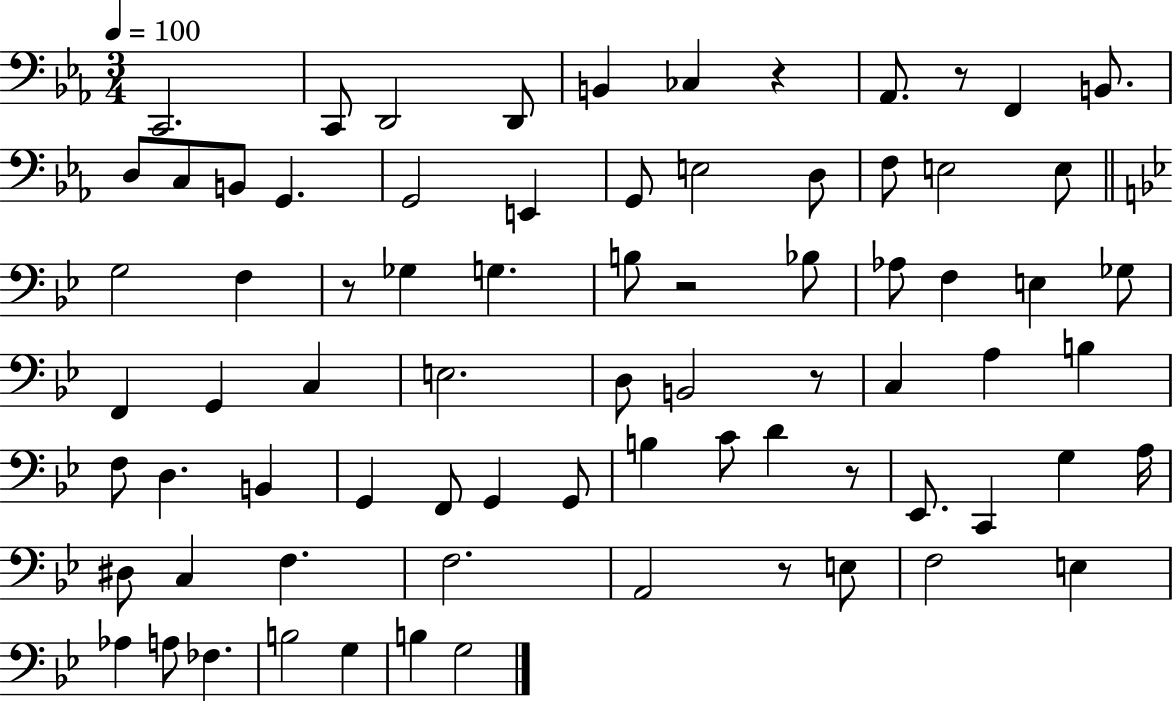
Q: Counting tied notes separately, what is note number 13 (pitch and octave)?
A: G2